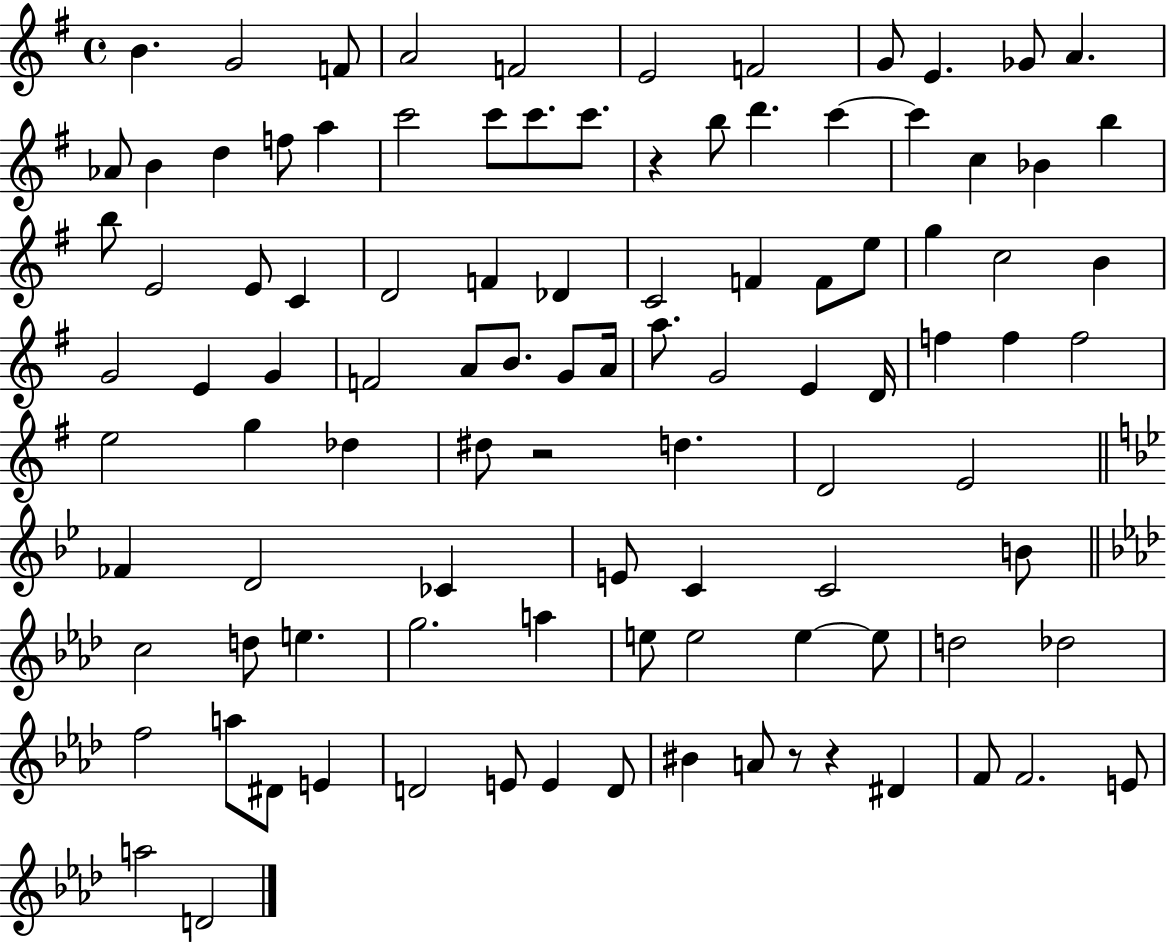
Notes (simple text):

B4/q. G4/h F4/e A4/h F4/h E4/h F4/h G4/e E4/q. Gb4/e A4/q. Ab4/e B4/q D5/q F5/e A5/q C6/h C6/e C6/e. C6/e. R/q B5/e D6/q. C6/q C6/q C5/q Bb4/q B5/q B5/e E4/h E4/e C4/q D4/h F4/q Db4/q C4/h F4/q F4/e E5/e G5/q C5/h B4/q G4/h E4/q G4/q F4/h A4/e B4/e. G4/e A4/s A5/e. G4/h E4/q D4/s F5/q F5/q F5/h E5/h G5/q Db5/q D#5/e R/h D5/q. D4/h E4/h Fb4/q D4/h Cb4/q E4/e C4/q C4/h B4/e C5/h D5/e E5/q. G5/h. A5/q E5/e E5/h E5/q E5/e D5/h Db5/h F5/h A5/e D#4/e E4/q D4/h E4/e E4/q D4/e B#4/q A4/e R/e R/q D#4/q F4/e F4/h. E4/e A5/h D4/h